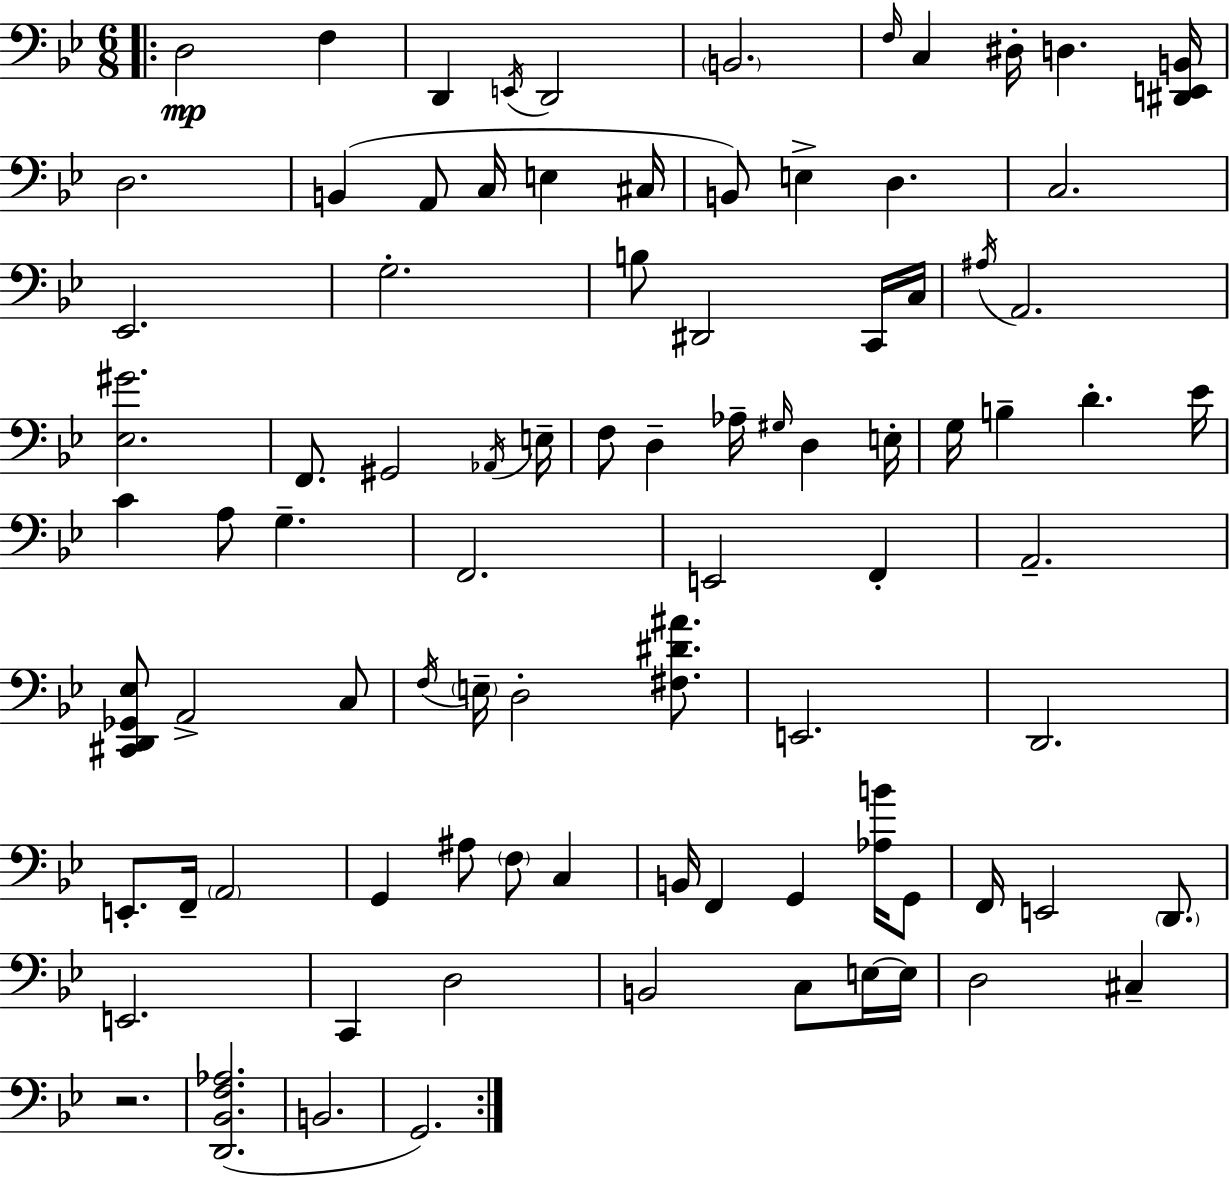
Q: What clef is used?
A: bass